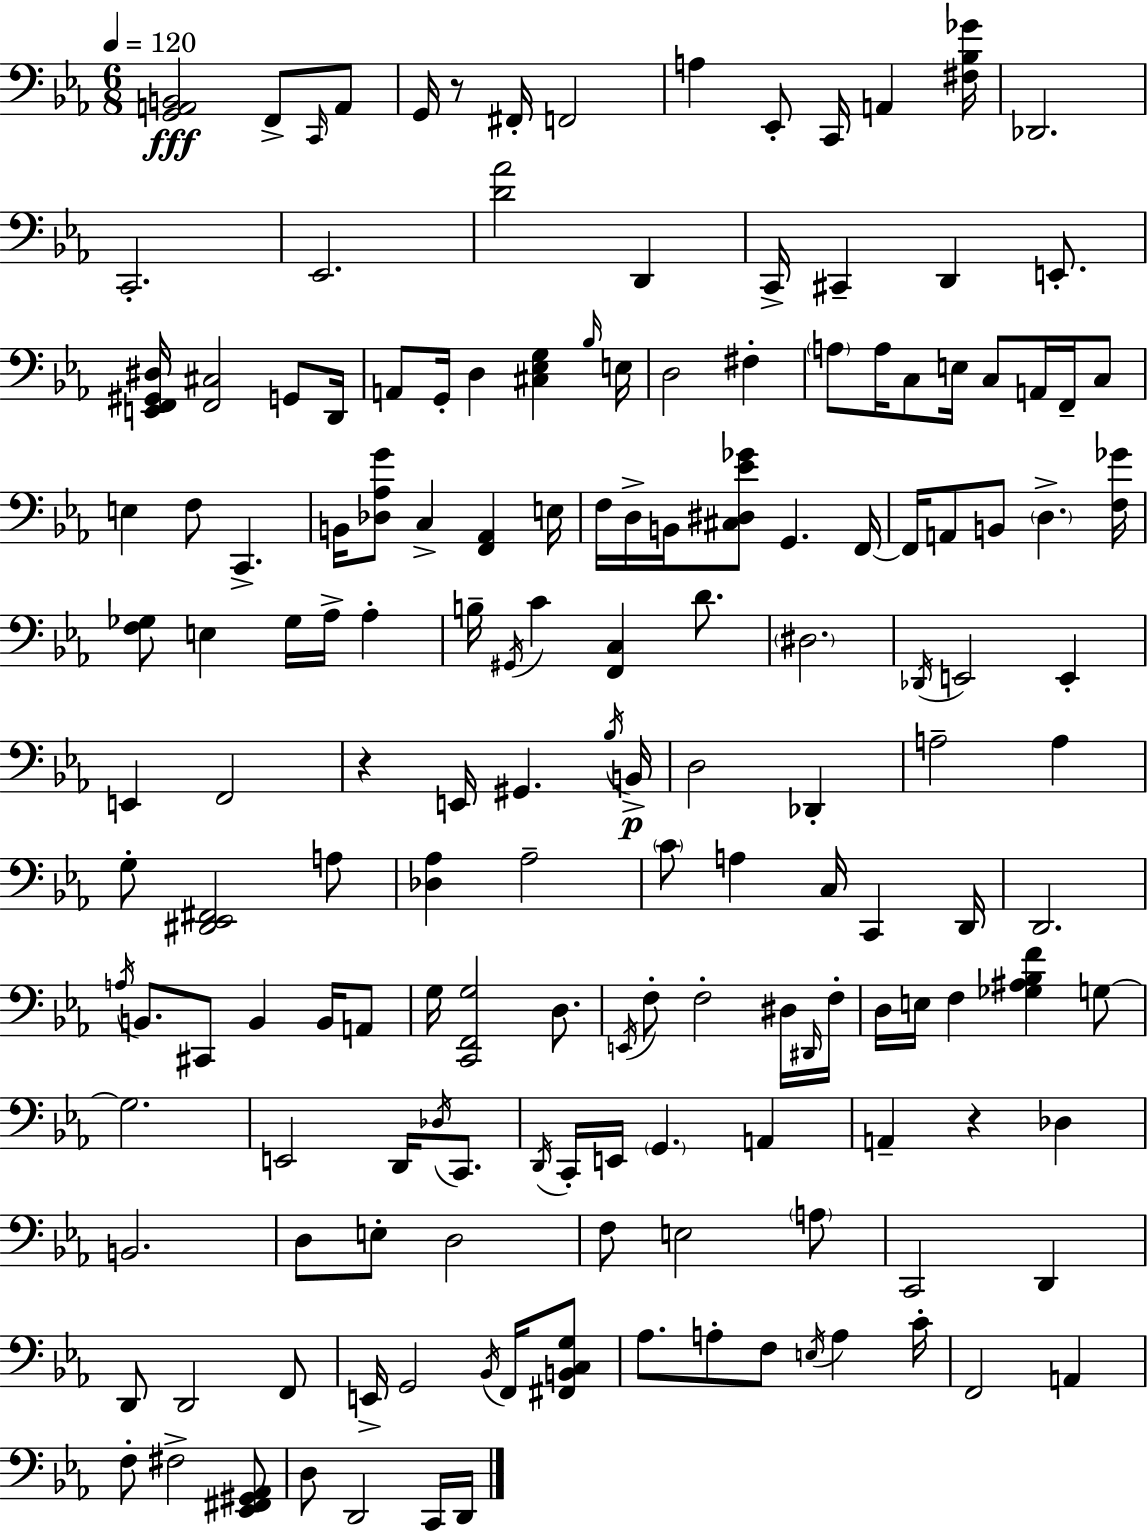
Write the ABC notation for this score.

X:1
T:
M:6/8
L:1/8
Q:1/4=120
K:Eb clef=bass
!fff![G,,=A,,=B,,]4 !accent!F,, {C,,/2} =A,, | G,,/2 z .^F,,/2 =F,,4 | =A,2 .E,, C,,/2 =A,,2 [^F,B,_G]/2 | _D,,6 |
.C,,6 | E,,6 | [DA]4 D,,2 | !accent!C,,/2 !tenuto!^C,,2 D,,2 .=E,,3/2 |
[=E,,F,,^G,,^D,]/2 [F,,^C,]4 =G,, =D,,/2 | =A,, .G,,/2 D,2 [^C,E,G,]2 {B,/2} =E,/2 | D,4 .^F,2 | =A, =A,/2 C, =E,/2 C, =A,,/2 !tenuto!F,,/2 C, |
=E,2 F, !accent!C,,3 | =B,,/2 [_D,A,G] !accent!C,2 [F,,A,,]2 =E,/2 | F,/2 !accent!D,/2 =B,,/2 [^C,^D,E_G] =G,,3 F,,/2- | F,,/2 =A,, =B,, !accent!D,3 [F,_G]/2 |
[F,_G,] =E,2 _G,/2 !accent!A,/2 .A,2 | !tenuto!=B,/2 {/^G,,/2} C2 [F,,C,]2 D3/2 | ^D,6 | {/_D,,/2} =E,,4 .=E,,2 |
=E,,2 F,,4 | z2 =E,,/2 ^G,,3 {/B,/2} !p!!accent!=B,,/2 | D,4 ._D,,2 | !tenuto!=A,4 =A,2 |
.G, [^D,,E,,^F,,]4 =A, | [_D,A,]2 !tenuto!A,4 | C =A,2 C,/2 C,,2 D,,/2 | D,,6 |
{/=A,/2} =B,,3/2 ^C,, =B,,2 =B,,/2 =A,, | G,/2 [C,,F,,G,]4 D,3/2 | {/=E,,/2} .F, .F,4 ^D,/2 {^D,,/2} .F,/2 | D,/2 =E,/2 F,2 [_G,^A,B,F]2 =G,- |
G,6 | =E,,4 D,,/2 {/_D,/2} C,,3/2 | {/D,,/2} .C,,/2 =E,,/2 G,,3 =A,,2 | !tenuto!=A,,2 z2 _D,2 |
=B,,6 | D, .=E, D,4 | F, =E,4 =A, | C,,4 D,,2 |
D,, D,,4 F,, | !accent!=E,,/2 G,,4 {/B,,/2} F,,/2 [^F,,=B,,C,G,] | A,3/2 .=A, F, {/=E,/2} =A,2 .C/2 | F,,4 =A,,2 |
.F, !accent!^F,4 [E,,^F,,^G,,A,,] | D, D,,4 C,,/2 D,,/2 |]